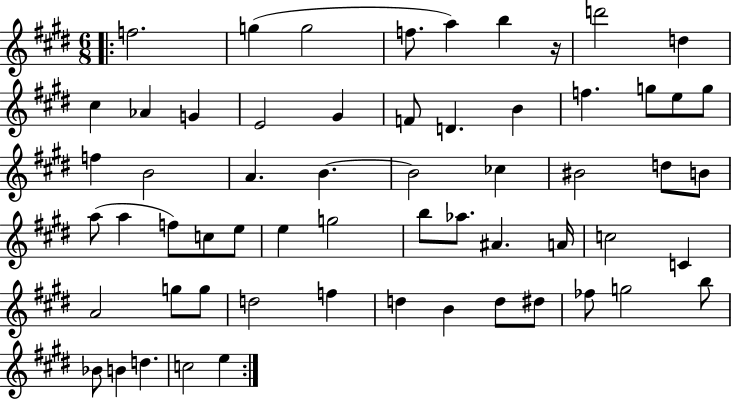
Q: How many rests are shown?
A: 1